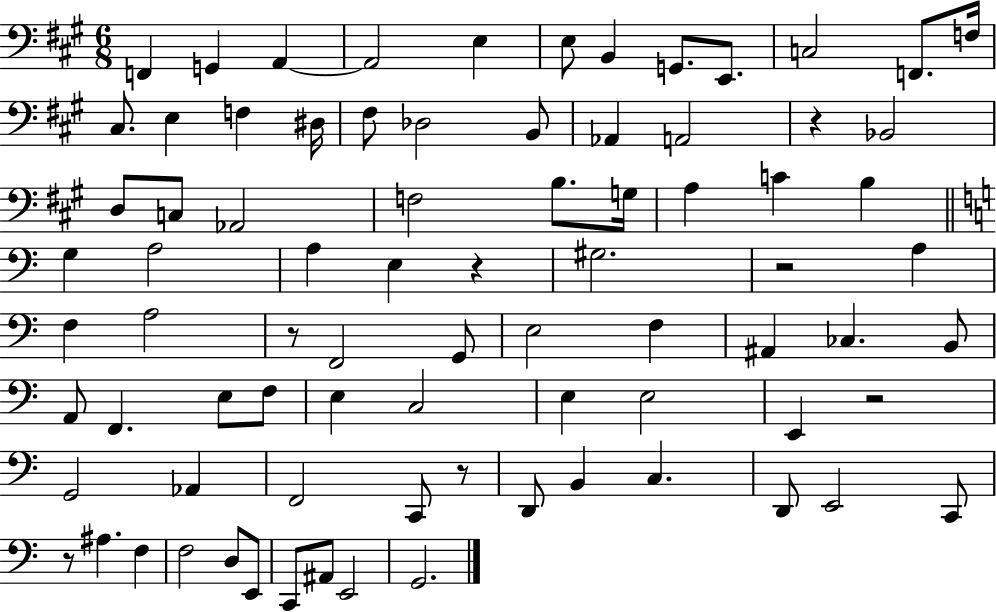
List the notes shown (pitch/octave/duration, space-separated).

F2/q G2/q A2/q A2/h E3/q E3/e B2/q G2/e. E2/e. C3/h F2/e. F3/s C#3/e. E3/q F3/q D#3/s F#3/e Db3/h B2/e Ab2/q A2/h R/q Bb2/h D3/e C3/e Ab2/h F3/h B3/e. G3/s A3/q C4/q B3/q G3/q A3/h A3/q E3/q R/q G#3/h. R/h A3/q F3/q A3/h R/e F2/h G2/e E3/h F3/q A#2/q Cb3/q. B2/e A2/e F2/q. E3/e F3/e E3/q C3/h E3/q E3/h E2/q R/h G2/h Ab2/q F2/h C2/e R/e D2/e B2/q C3/q. D2/e E2/h C2/e R/e A#3/q. F3/q F3/h D3/e E2/e C2/e A#2/e E2/h G2/h.